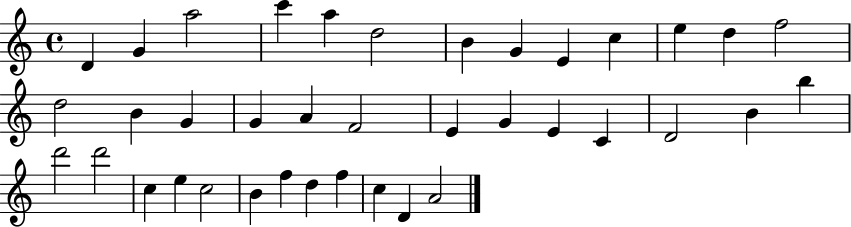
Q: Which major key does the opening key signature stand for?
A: C major